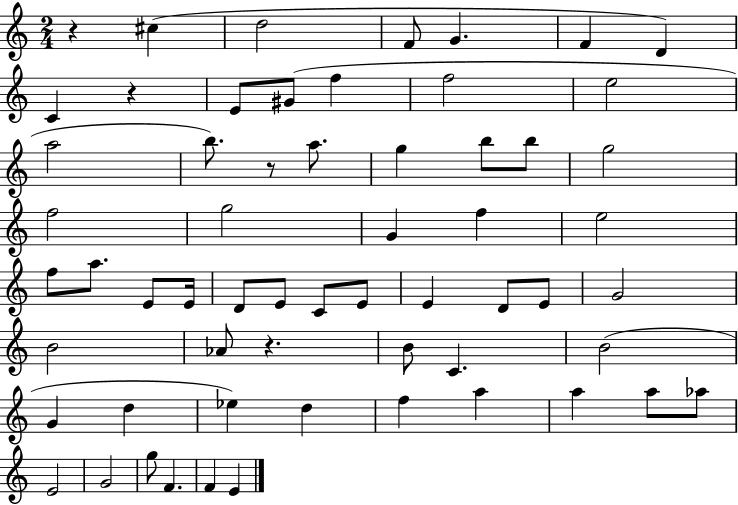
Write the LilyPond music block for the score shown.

{
  \clef treble
  \numericTimeSignature
  \time 2/4
  \key c \major
  r4 cis''4( | d''2 | f'8 g'4. | f'4 d'4) | \break c'4 r4 | e'8 gis'8( f''4 | f''2 | e''2 | \break a''2 | b''8.) r8 a''8. | g''4 b''8 b''8 | g''2 | \break f''2 | g''2 | g'4 f''4 | e''2 | \break f''8 a''8. e'8 e'16 | d'8 e'8 c'8 e'8 | e'4 d'8 e'8 | g'2 | \break b'2 | aes'8 r4. | b'8 c'4. | b'2( | \break g'4 d''4 | ees''4) d''4 | f''4 a''4 | a''4 a''8 aes''8 | \break e'2 | g'2 | g''8 f'4. | f'4 e'4 | \break \bar "|."
}